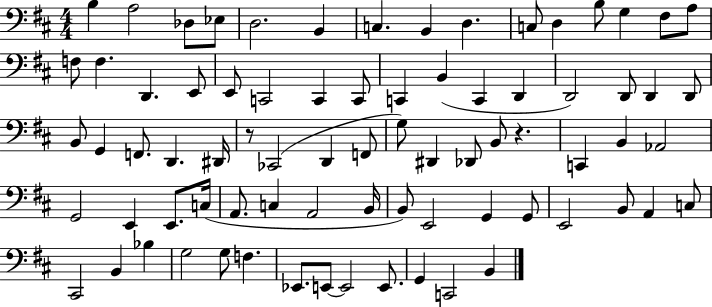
X:1
T:
M:4/4
L:1/8
K:D clef=bass
B,2 A,4 _D, _E, | D,6 B,,2 | =C,3 B,,2 D,3 | =C, D,2 B, G,2 F, A, |
=F, =F,3 D,,3 E,, | E,, =C,,4 =C,,2 =C,, | =C,,2 (B,,2 =C,,2 D,,2 | D,,4) D,, D,,2 D,, |
B,, G,,2 =F,,3/2 D,,3 ^D,,/2 | z (_C,,4 D,,2 =F,, | G,) ^D,,2 _D,, B,, z3 | =C,,2 B,,2 _A,,4 |
G,,4 E,,2 E,,3/2 (=C,/2 | A,,3/2 =C,2 A,,4 B,,/2 | B,,) E,,4 G,,2 G,, | E,,4 B,, A,,2 =C, |
C,,4 B,,2 _B,2 | G,4 G, =F,3 | _E,,3/2 =E,,- =E,,4 =E,,3/2 | G,,2 =C,,4 B,,2 |]